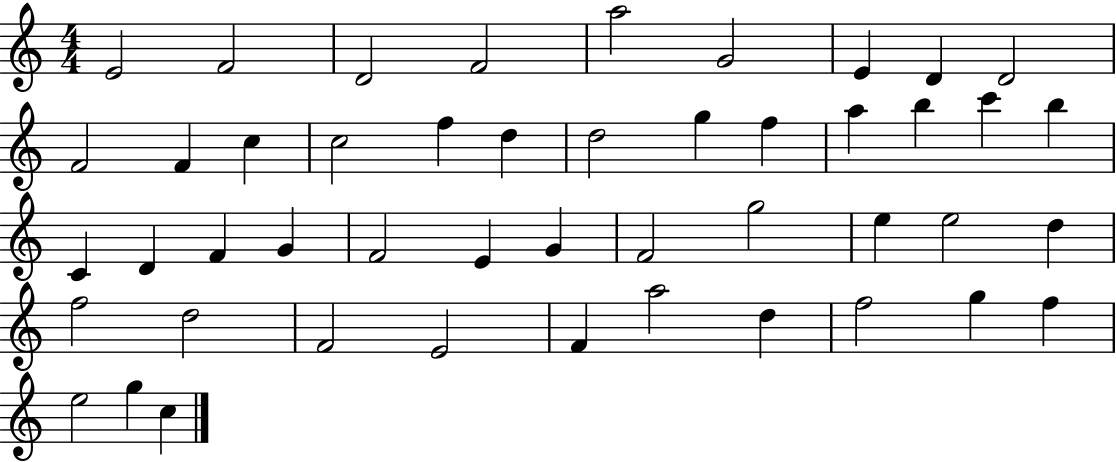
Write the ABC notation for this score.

X:1
T:
M:4/4
L:1/8
K:C
E4 F4 | D4 F4 | a4 G4 | E2 D2 D4 |
F4 F2 c2 | c4 f2 d2 | d4 g2 f2 | a2 b2 c'2 b2 |
C2 D2 F2 G2 | F4 E2 G2 | F4 g4 | e2 e4 d2 |
f4 d4 | F4 E4 | F2 a4 d2 | f4 g2 f2 |
e4 g2 c2 |]